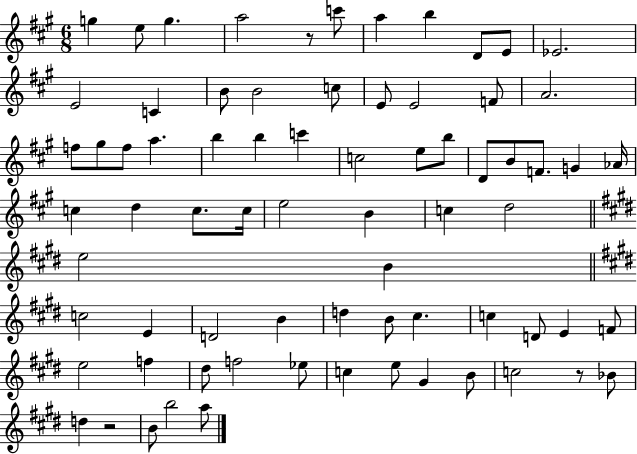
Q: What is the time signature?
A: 6/8